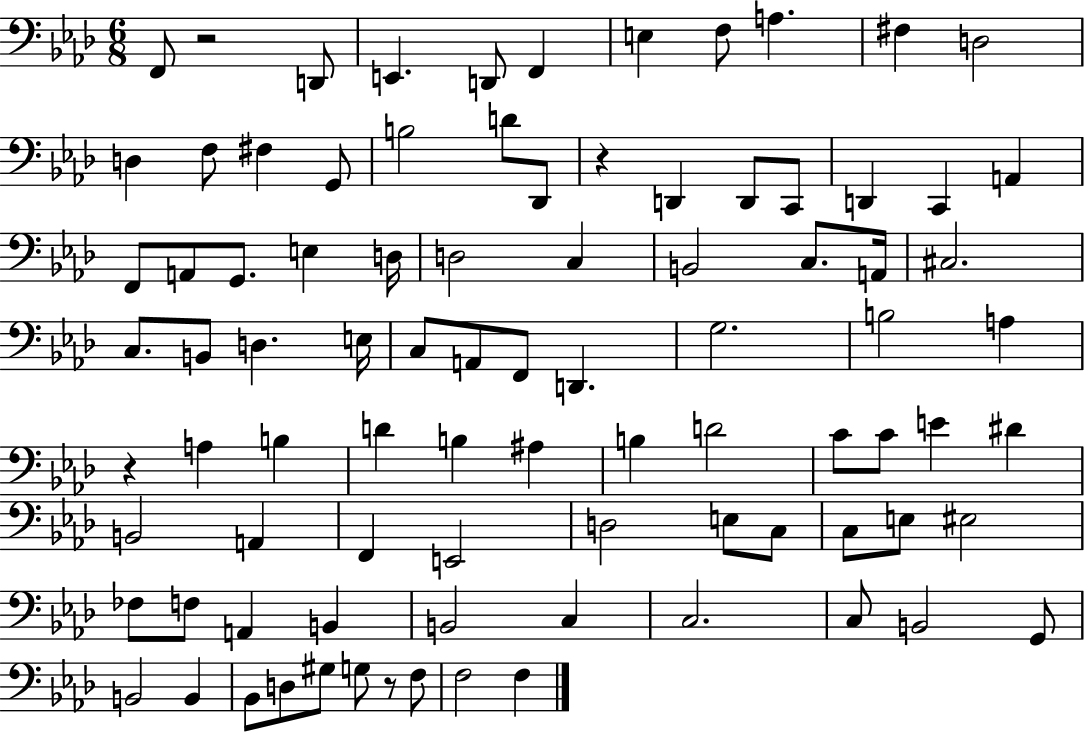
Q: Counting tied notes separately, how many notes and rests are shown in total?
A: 89